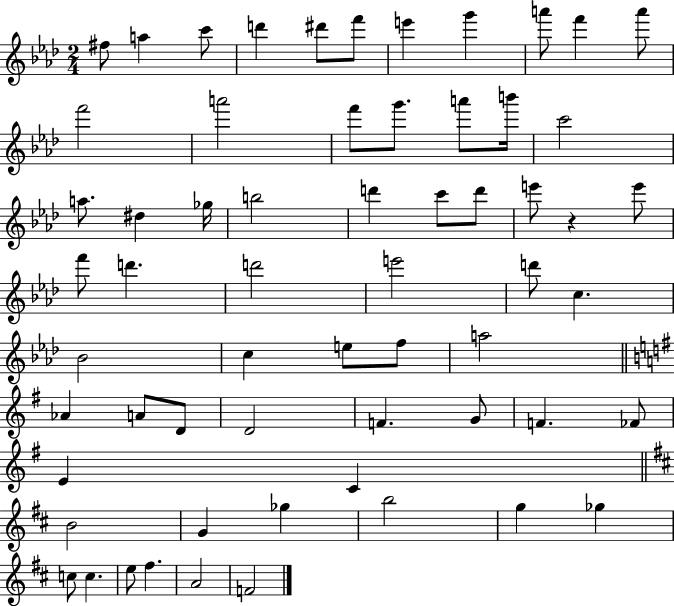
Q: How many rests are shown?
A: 1